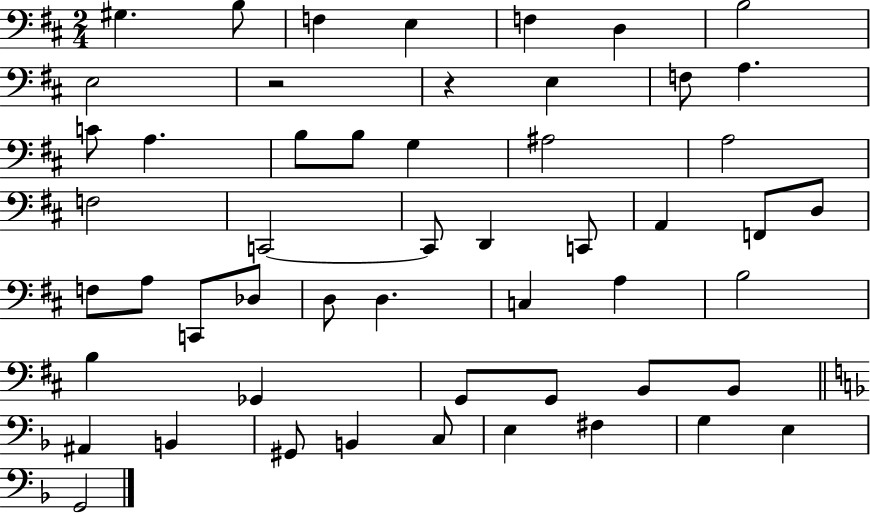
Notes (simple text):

G#3/q. B3/e F3/q E3/q F3/q D3/q B3/h E3/h R/h R/q E3/q F3/e A3/q. C4/e A3/q. B3/e B3/e G3/q A#3/h A3/h F3/h C2/h C2/e D2/q C2/e A2/q F2/e D3/e F3/e A3/e C2/e Db3/e D3/e D3/q. C3/q A3/q B3/h B3/q Gb2/q G2/e G2/e B2/e B2/e A#2/q B2/q G#2/e B2/q C3/e E3/q F#3/q G3/q E3/q G2/h